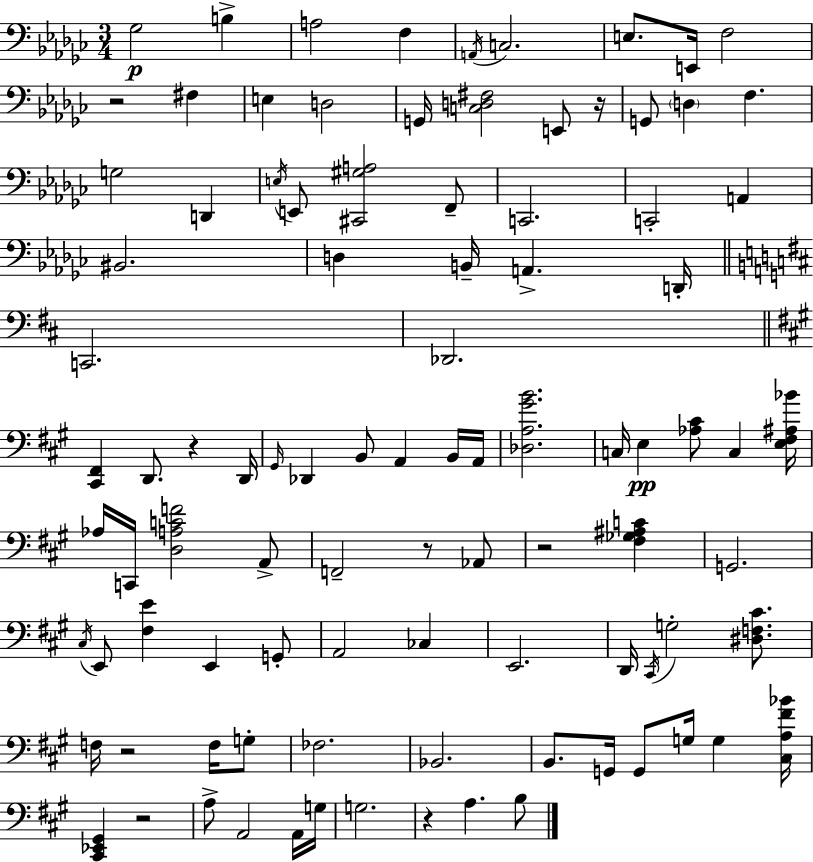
{
  \clef bass
  \numericTimeSignature
  \time 3/4
  \key ees \minor
  ges2\p b4-> | a2 f4 | \acciaccatura { a,16 } c2. | e8. e,16 f2 | \break r2 fis4 | e4 d2 | g,16 <c d fis>2 e,8 r16 | g,8 \parenthesize d4 f4. | \break g2 d,4 | \acciaccatura { e16 } e,8 <cis, gis a>2 f,8-- | c,2. | c,2-. a,4 | \break bis,2. | d4 b,16-- a,4.-> d,16-. | \bar "||" \break \key d \major c,2. | des,2. | \bar "||" \break \key a \major <cis, fis,>4 d,8. r4 d,16 | \grace { gis,16 } des,4 b,8 a,4 b,16 a,16 | <des a gis' b'>2. | c16 e4\pp <aes cis'>8 c4 <e fis ais bes'>16 | \break aes16 c,16 <d a c' f'>2 a,8-> | f,2-- r8 aes,8 | r2 <fis ges ais c'>4 | g,2. | \break \acciaccatura { cis16 } e,8 <fis e'>4 e,4 g,8-. | a,2 ces4 | e,2. | d,16 \acciaccatura { cis,16 } g2-. <dis f cis'>8. | \break f16 r2 f16 g8-. | fes2. | bes,2. | b,8. g,16 g,8 g16 g4 <cis a fis' bes'>16 | \break <cis, ees, gis,>4 r2 | a8-> a,2 a,16 g16 | g2. | r4 a4. b8 | \break \bar "|."
}